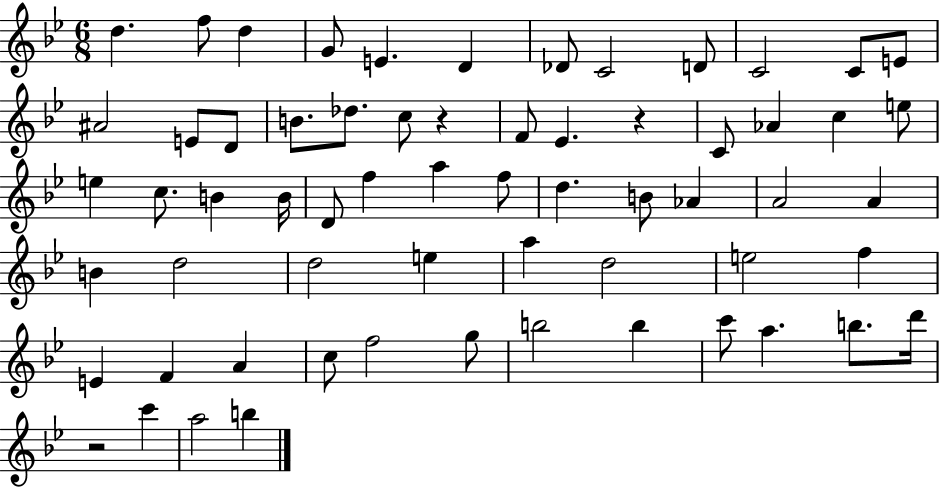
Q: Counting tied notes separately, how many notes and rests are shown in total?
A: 63